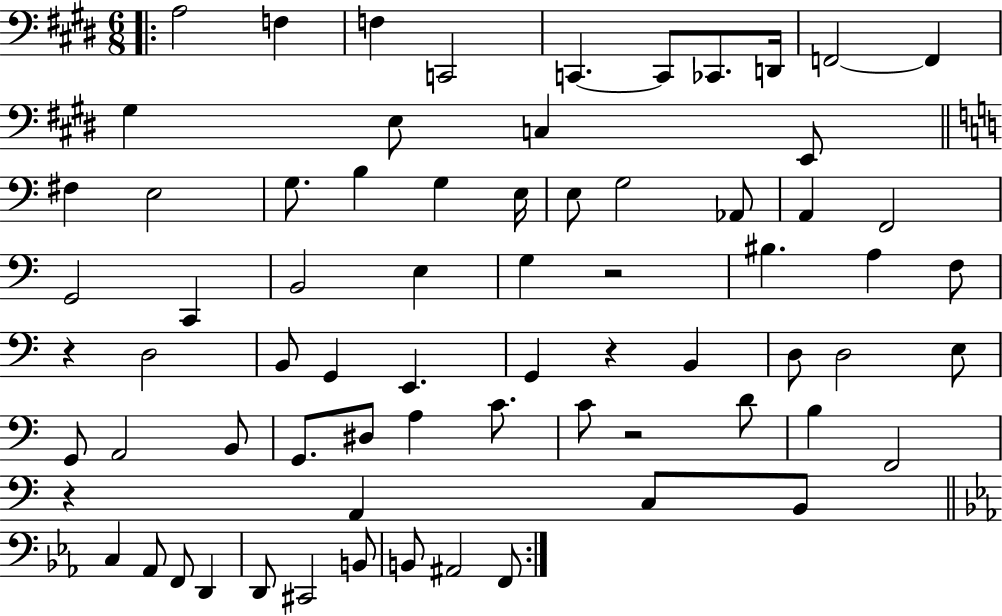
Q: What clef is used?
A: bass